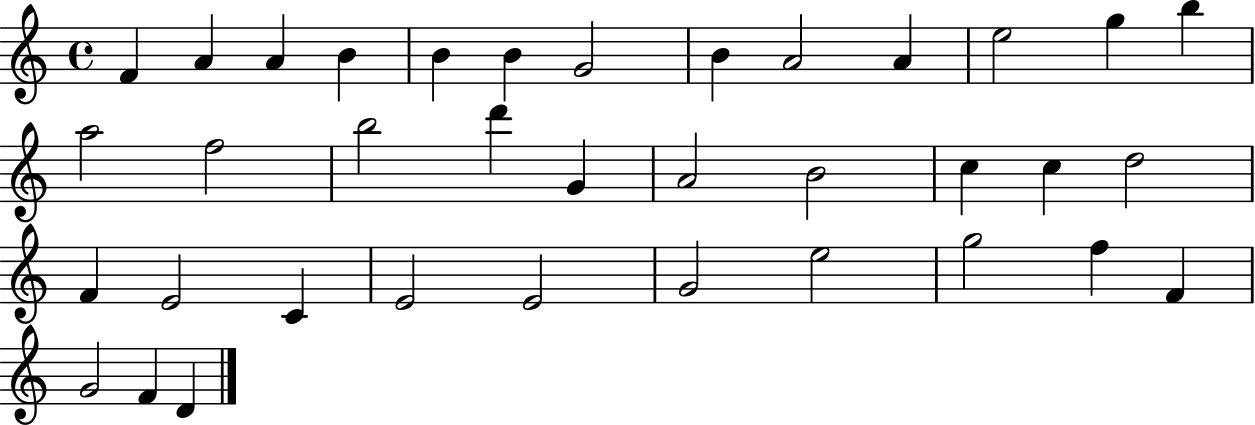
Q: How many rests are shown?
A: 0